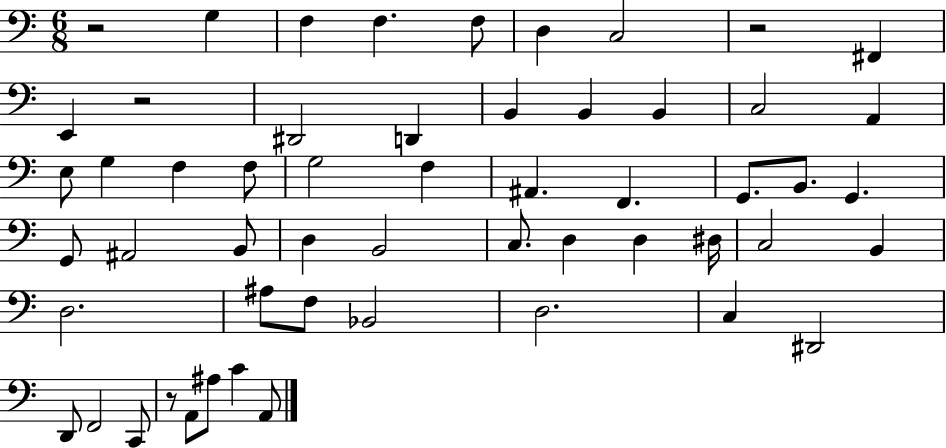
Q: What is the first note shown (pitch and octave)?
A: G3